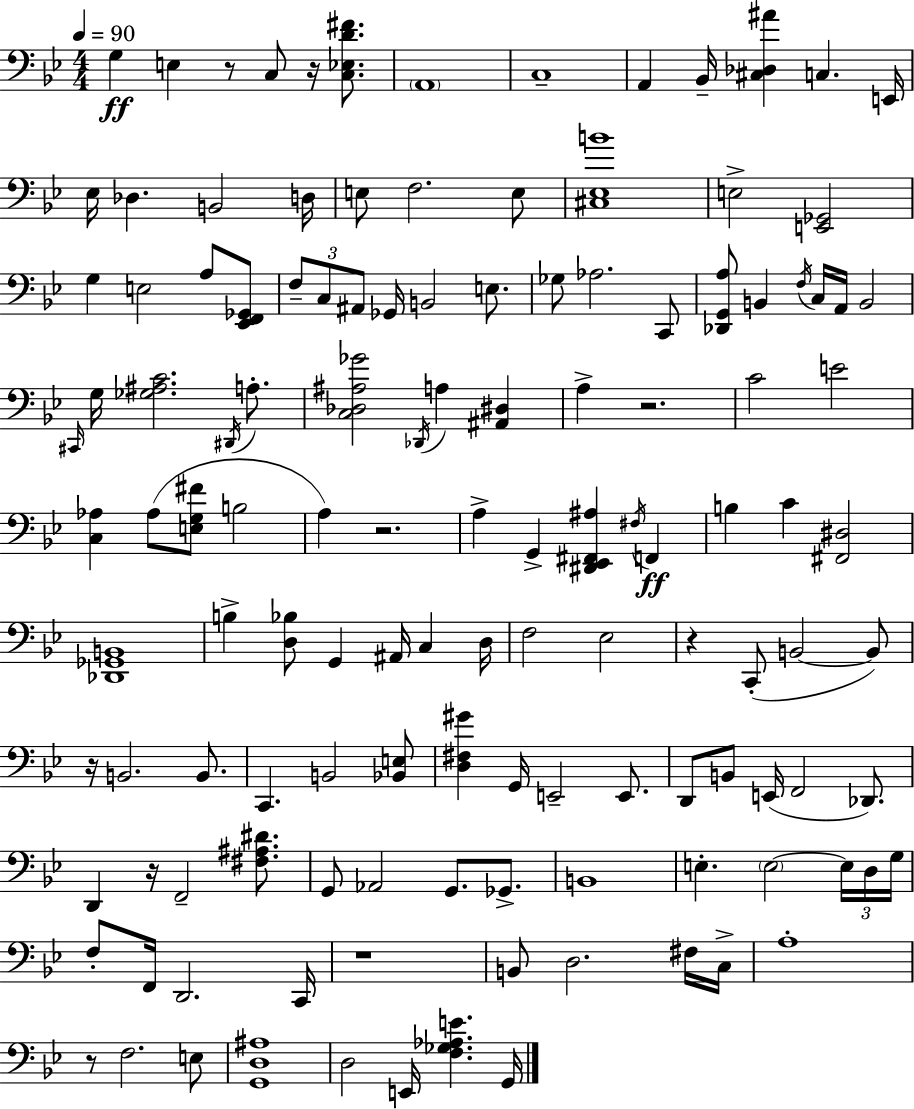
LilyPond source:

{
  \clef bass
  \numericTimeSignature
  \time 4/4
  \key g \minor
  \tempo 4 = 90
  g4\ff e4 r8 c8 r16 <c ees d' fis'>8. | \parenthesize a,1 | c1-- | a,4 bes,16-- <cis des ais'>4 c4. e,16 | \break ees16 des4. b,2 d16 | e8 f2. e8 | <cis ees b'>1 | e2-> <e, ges,>2 | \break g4 e2 a8 <ees, f, ges,>8 | \tuplet 3/2 { f8-- c8 ais,8 } ges,16 b,2 e8. | ges8 aes2. c,8 | <des, g, a>8 b,4 \acciaccatura { f16 } c16 a,16 b,2 | \break \grace { cis,16 } g16 <ges ais c'>2. \acciaccatura { dis,16 } a8.-. | <c des ais ges'>2 \acciaccatura { des,16 } a4 <ais, dis>4 | a4-> r2. | c'2 e'2 | \break <c aes>4 aes8( <e g fis'>8 b2 | a4) r2. | a4-> g,4-> <dis, ees, fis, ais>4 \acciaccatura { fis16 }\ff f,4 | b4 c'4 <fis, dis>2 | \break <des, ges, b,>1 | b4-> <d bes>8 g,4 ais,16 c4 d16 | f2 ees2 | r4 c,8-.( b,2~ b,8) | \break r16 b,2. b,8. | c,4. b,2 <bes, e>8 | <d fis gis'>4 g,16 e,2-- e,8. | d,8 b,8 e,16( f,2 des,8.) | \break d,4 r16 f,2-- <fis ais dis'>8. | g,8 aes,2 g,8. ges,8.-> | b,1 | e4.-. \parenthesize e2~ \tuplet 3/2 { e16 d16 g16 } | \break f8-. f,16 d,2. c,16 | r1 | b,8 d2. fis16 c16-> | a1-. | \break r8 f2. e8 | <g, d ais>1 | d2 e,16 <f ges aes e'>4. g,16 | \bar "|."
}